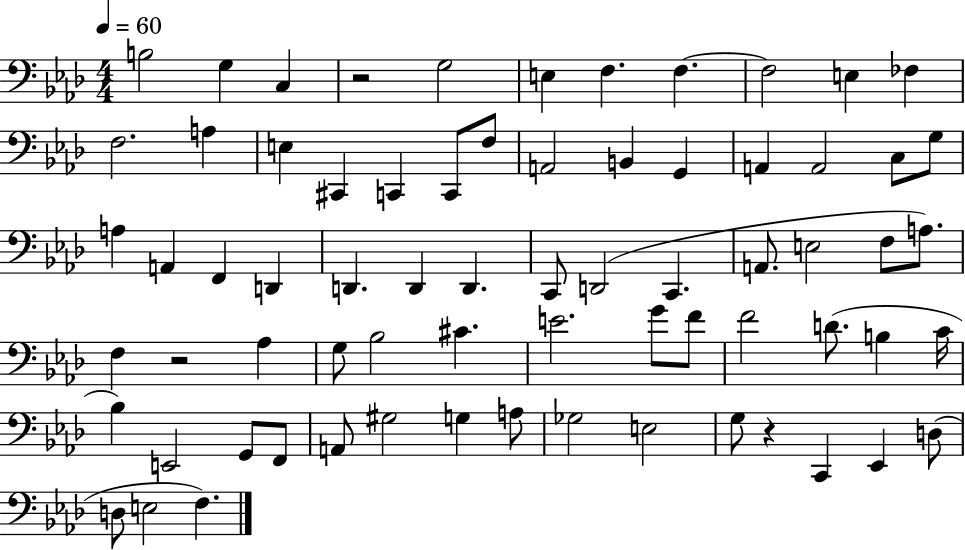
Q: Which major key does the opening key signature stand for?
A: Ab major